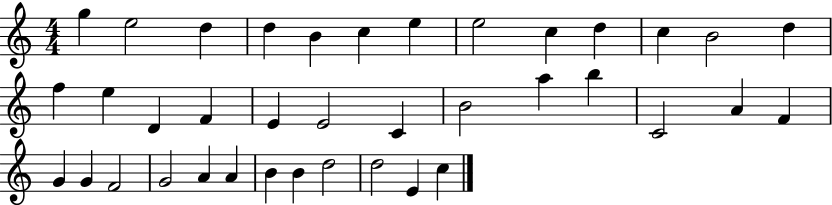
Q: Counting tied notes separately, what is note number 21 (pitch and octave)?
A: B4